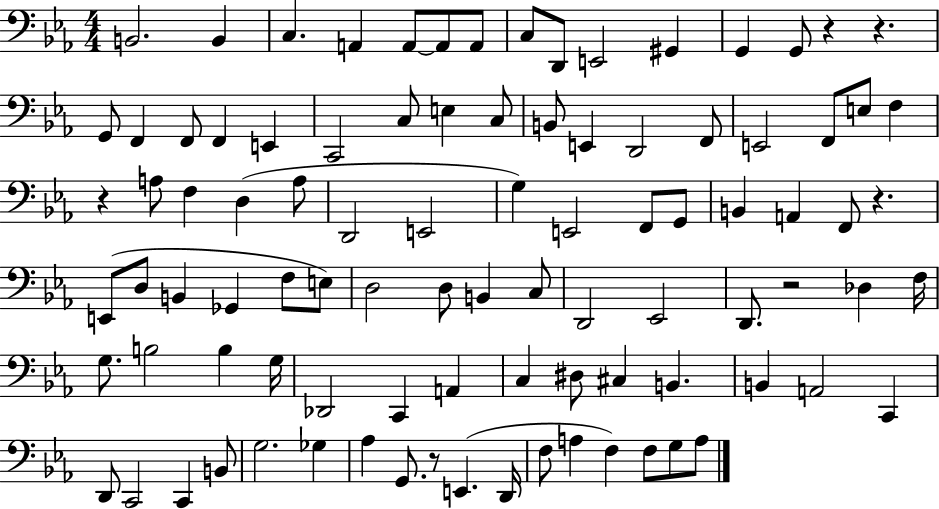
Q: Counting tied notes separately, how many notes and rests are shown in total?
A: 94